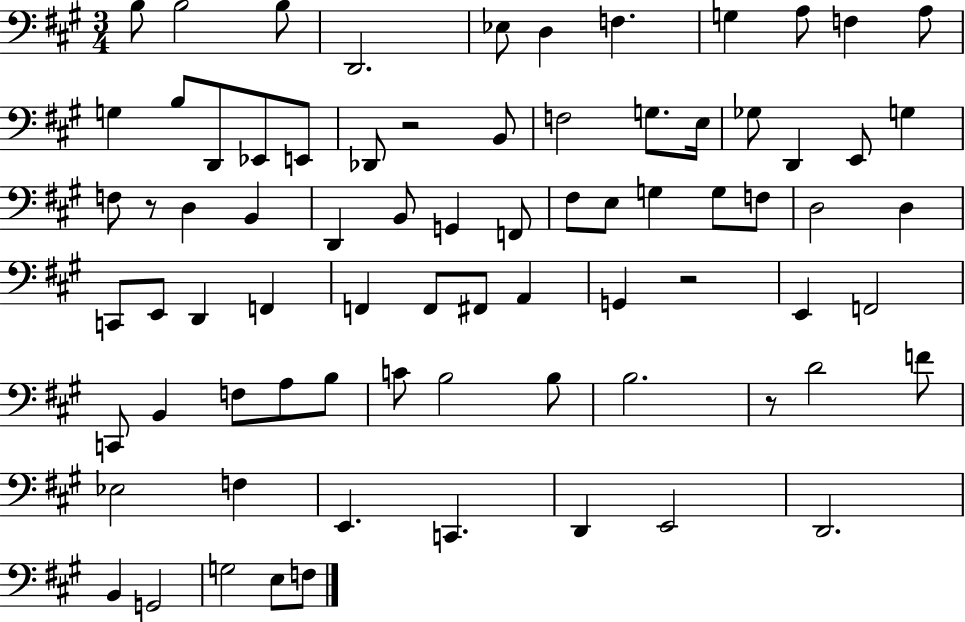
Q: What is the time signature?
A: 3/4